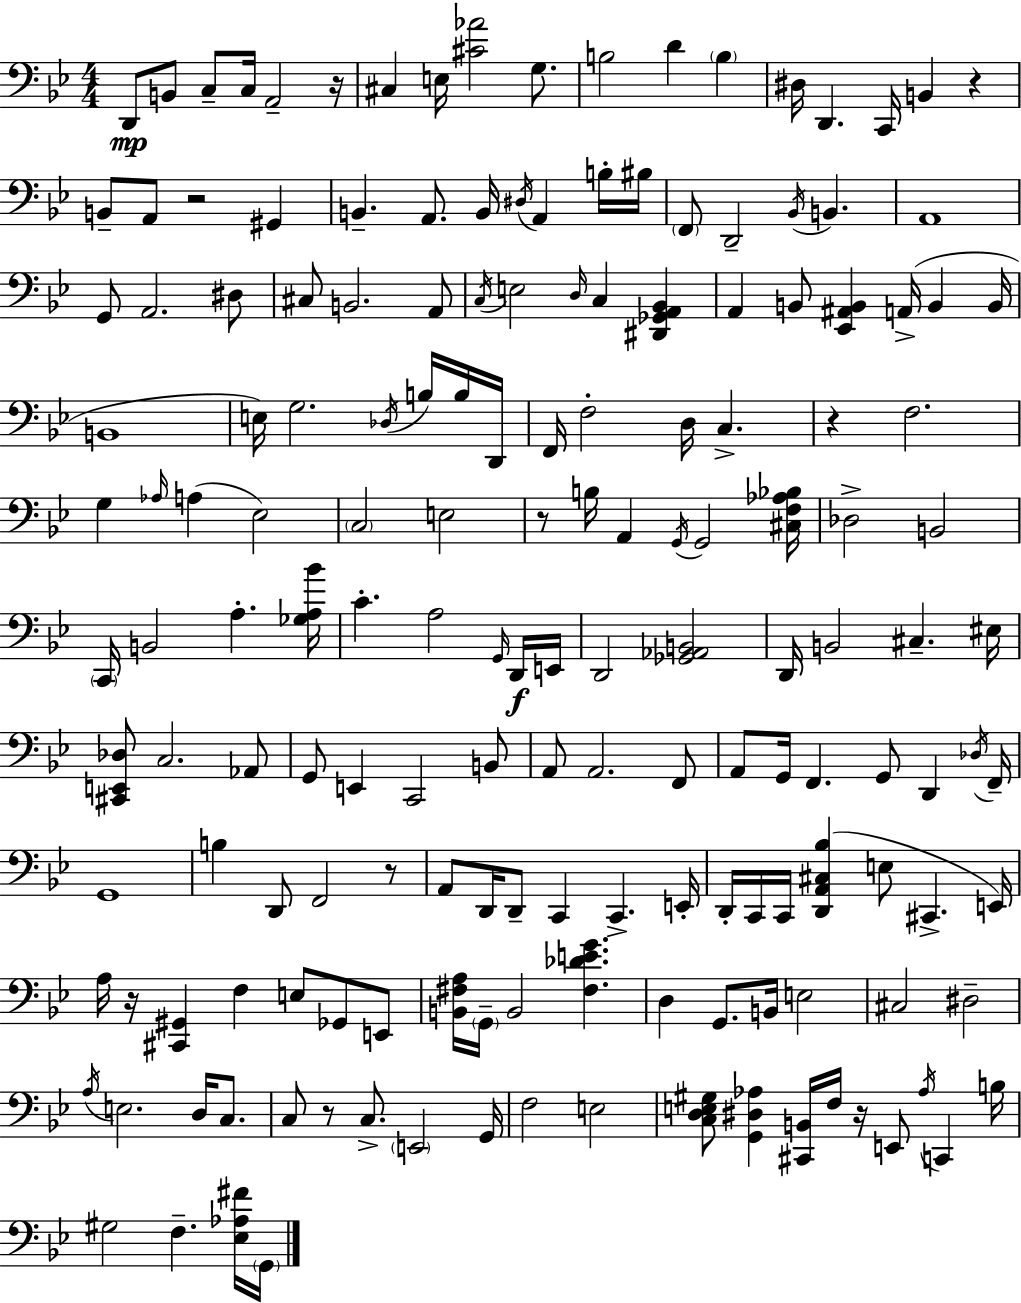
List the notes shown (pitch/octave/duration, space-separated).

D2/e B2/e C3/e C3/s A2/h R/s C#3/q E3/s [C#4,Ab4]/h G3/e. B3/h D4/q B3/q D#3/s D2/q. C2/s B2/q R/q B2/e A2/e R/h G#2/q B2/q. A2/e. B2/s {D#3/s} A2/q B3/s B#3/s F2/e D2/h {Bb2/s} B2/q. A2/w G2/e A2/h. D#3/e C#3/e B2/h. A2/e {C3/s} E3/h {D3/s} C3/q [D#2,Gb2,A2,Bb2]/q A2/q B2/e [Eb2,A#2,B2]/q A2/s B2/q B2/s B2/w E3/s G3/h. {Db3/s} B3/s B3/s D2/s F2/s F3/h D3/s C3/q. R/q F3/h. G3/q {Ab3/s} A3/q Eb3/h C3/h E3/h R/e B3/s A2/q {G2/s} G2/h [C#3,F3,Ab3,Bb3]/s Db3/h B2/h C2/s B2/h A3/q. [Gb3,A3,Bb4]/s C4/q. A3/h {G2/s} D2/s E2/s D2/h [Gb2,Ab2,B2]/h D2/s B2/h C#3/q. E#3/s [C#2,E2,Db3]/e C3/h. Ab2/e G2/e E2/q C2/h B2/e A2/e A2/h. F2/e A2/e G2/s F2/q. G2/e D2/q {Db3/s} F2/s G2/w B3/q D2/e F2/h R/e A2/e D2/s D2/e C2/q C2/q. E2/s D2/s C2/s C2/s [D2,A2,C#3,Bb3]/q E3/e C#2/q. E2/s A3/s R/s [C#2,G#2]/q F3/q E3/e Gb2/e E2/e [B2,F#3,A3]/s G2/s B2/h [F#3,Db4,E4,G4]/q. D3/q G2/e. B2/s E3/h C#3/h D#3/h {A3/s} E3/h. D3/s C3/e. C3/e R/e C3/e. E2/h G2/s F3/h E3/h [C3,D3,E3,G#3]/e [G2,D#3,Ab3]/q [C#2,B2]/s F3/s R/s E2/e {Ab3/s} C2/q B3/s G#3/h F3/q. [Eb3,Ab3,F#4]/s G2/s